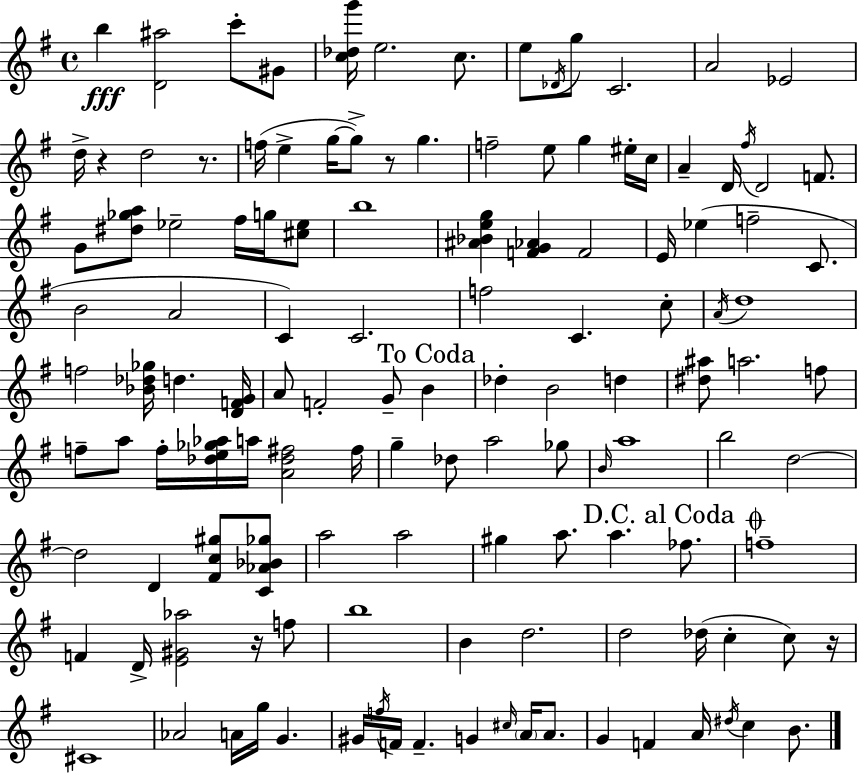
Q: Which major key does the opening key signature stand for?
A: G major